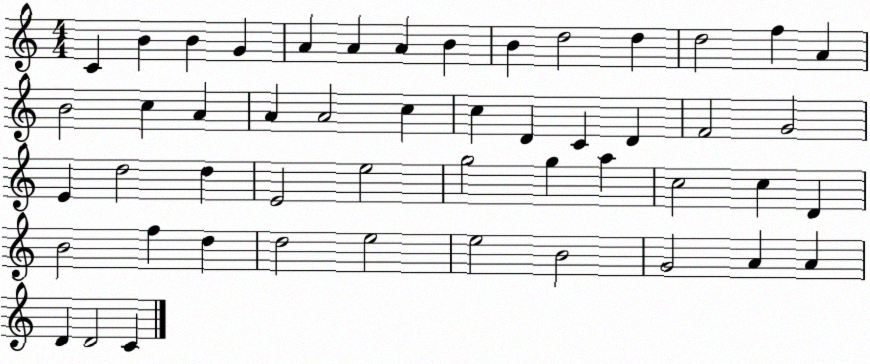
X:1
T:
M:4/4
L:1/8
K:C
C2 B2 B2 G2 | A2 A2 A2 B2 | B2 d4 d2 | d4 f2 A2 |
B4 c2 A2 | A2 A4 c2 | c2 D2 C2 D2 | F4 G4 |
E2 d4 d2 | E4 e4 | g4 g2 a2 | c4 c2 D2 |
B4 f2 d2 | d4 e4 | e4 B4 | G4 A2 A2 |
D2 D4 C2 |]